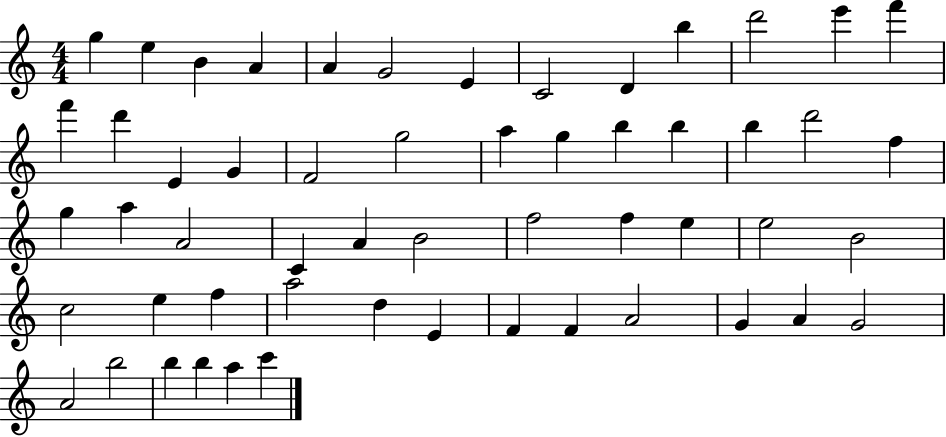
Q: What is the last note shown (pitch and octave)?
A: C6